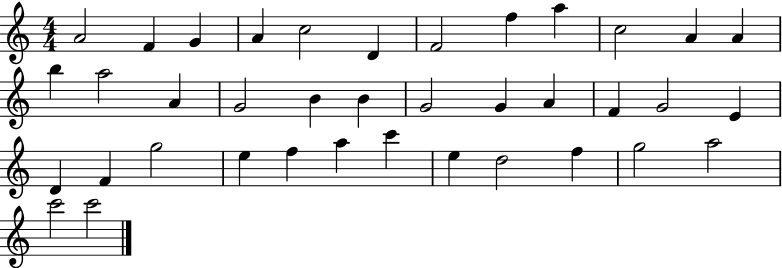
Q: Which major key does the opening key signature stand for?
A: C major